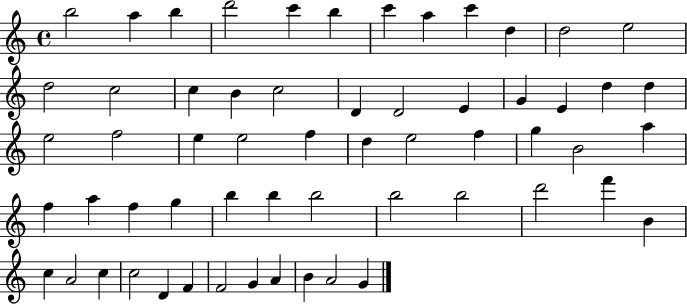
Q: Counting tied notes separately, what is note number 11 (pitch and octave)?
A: D5